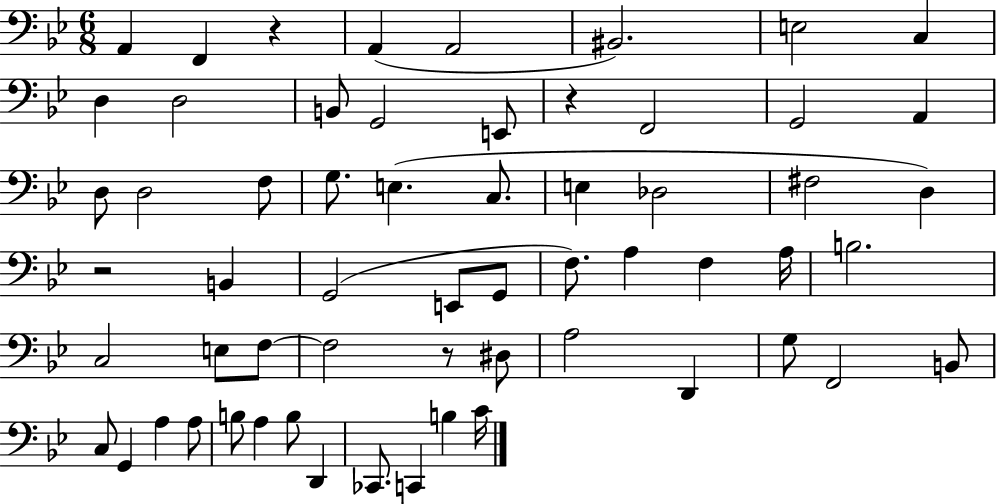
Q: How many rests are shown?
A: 4